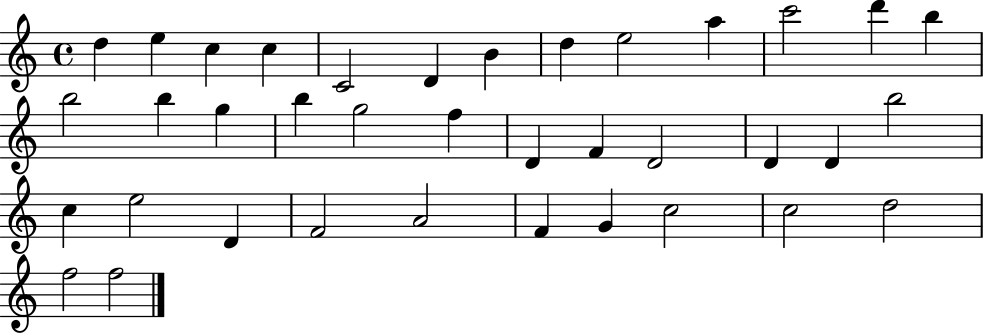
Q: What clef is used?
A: treble